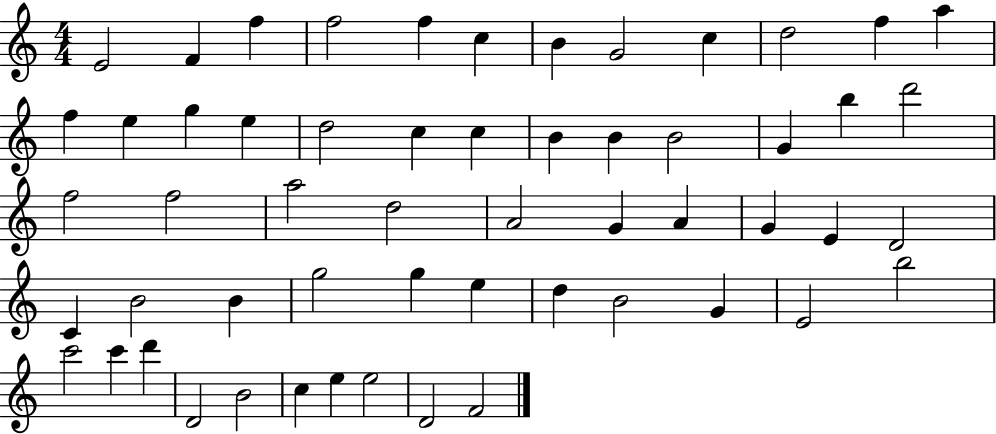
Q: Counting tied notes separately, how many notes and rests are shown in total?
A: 56